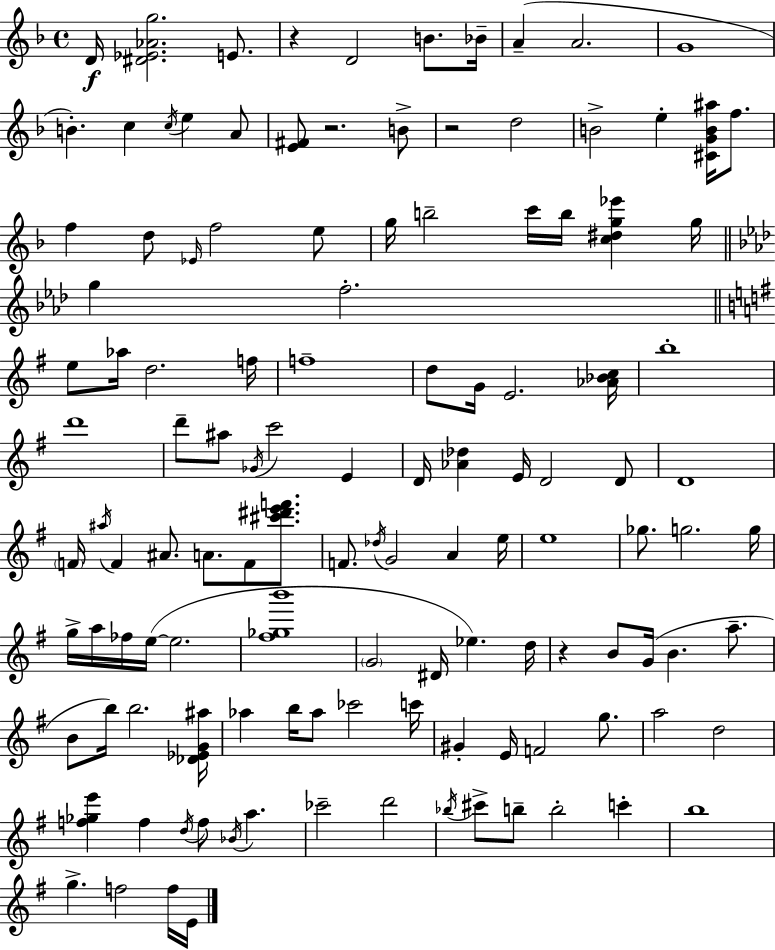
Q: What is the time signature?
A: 4/4